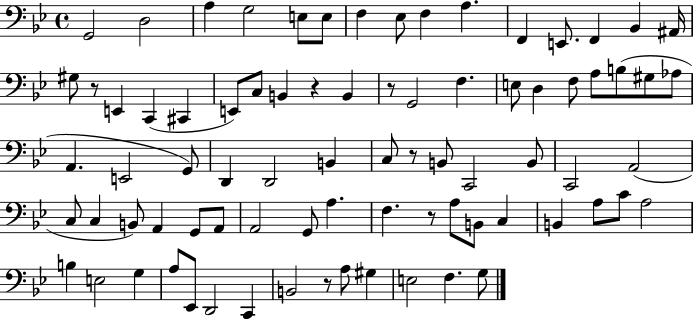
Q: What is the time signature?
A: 4/4